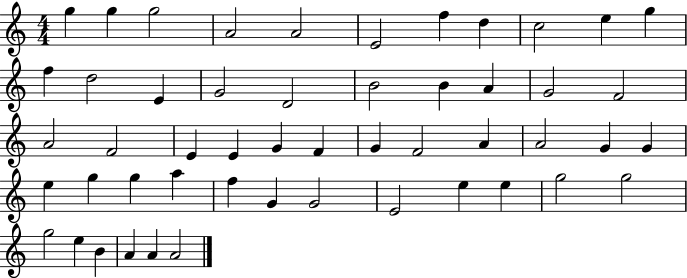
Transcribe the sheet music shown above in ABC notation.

X:1
T:
M:4/4
L:1/8
K:C
g2 g2 g4 | A4 A4 | E4 f2 d2 | c4 e2 g2 |
f2 d4 E2 | G4 D4 | B4 B2 A2 | G4 F4 |
A4 F4 | E2 E2 G2 F2 | G2 F4 A2 | A4 G2 G2 |
e2 g2 g2 a2 | f2 G2 G4 | E4 e2 e2 | g4 g4 |
g4 e2 B2 | A2 A2 A4 |]